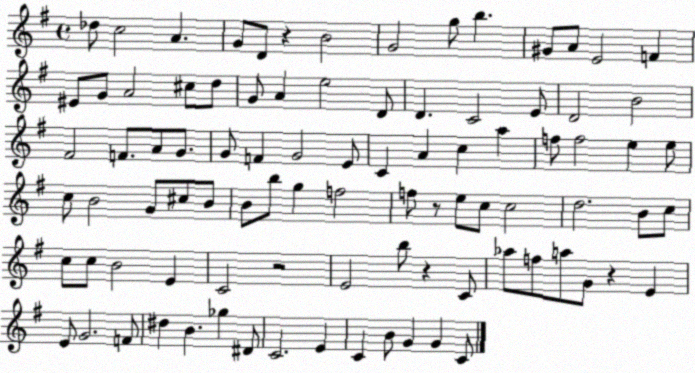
X:1
T:
M:C
L:1/8
K:G
_d c4 A3 | G D z2 B4 | G4 g b3 | ^G A E4 =F2 |
^E G A4 ^c d | G A2 e4 D | D3 C4 E | D4 B4 |
F4 =F3/2 A G3/2 | G =F2 G4 E | C2 A2 c2 a2 | =f =f4 e2 e |
c B4 G ^c B | B b g2 =f4 | =f z e c c4 | d6 B c |
c c B4 E2 | C4 z4 | E4 b z2 C | _a =f =a G z2 E2 |
E G6 =F | ^d2 B3 _g2 ^D | C6 E2 | C2 B G2 G2 C |]